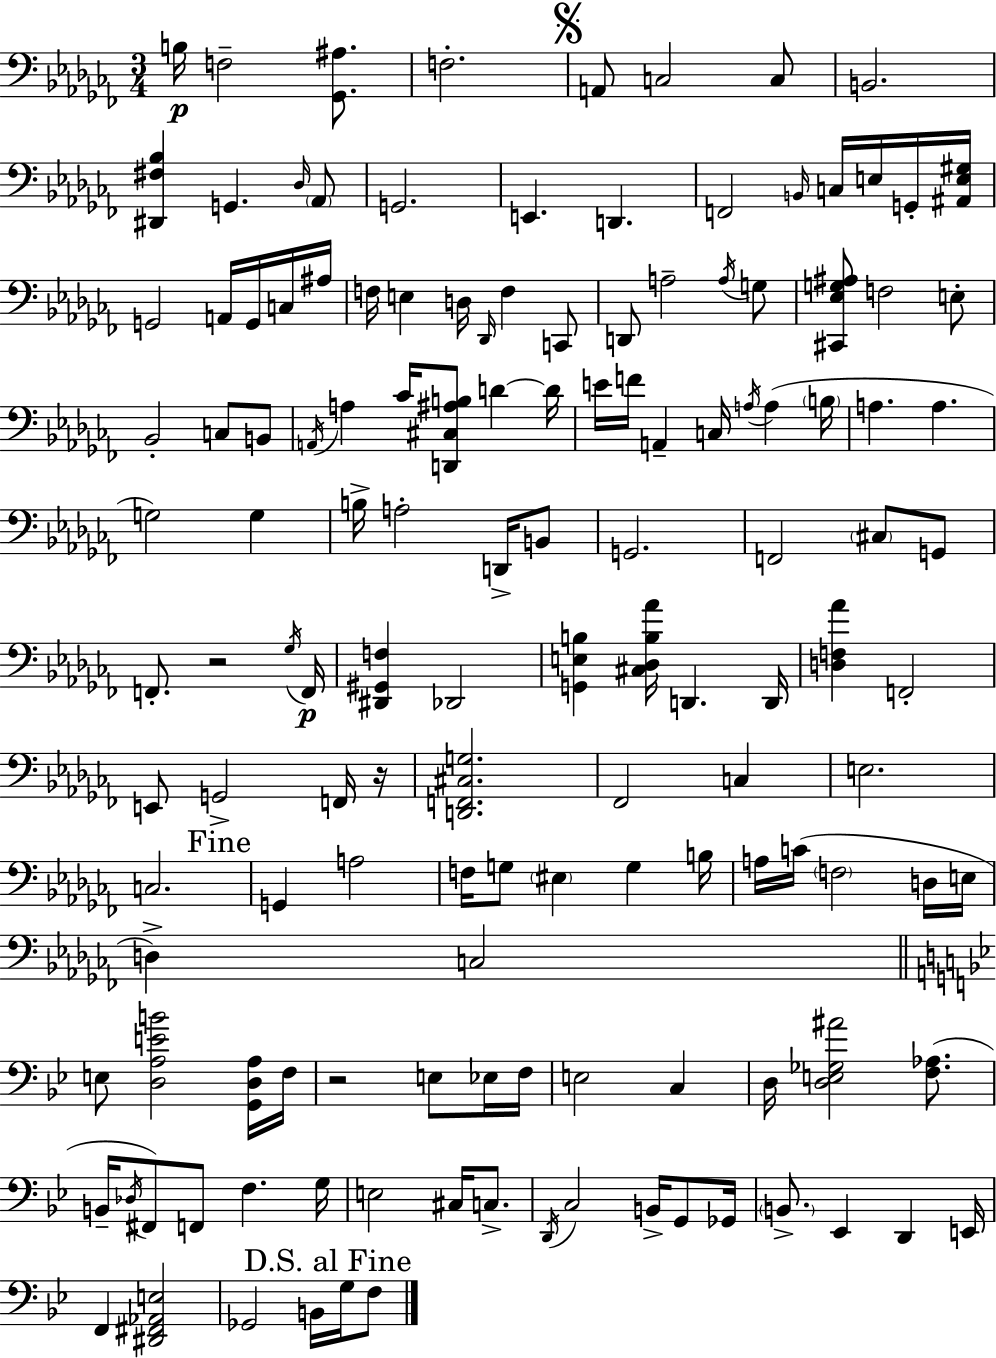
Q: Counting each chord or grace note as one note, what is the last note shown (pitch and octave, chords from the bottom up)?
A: F3